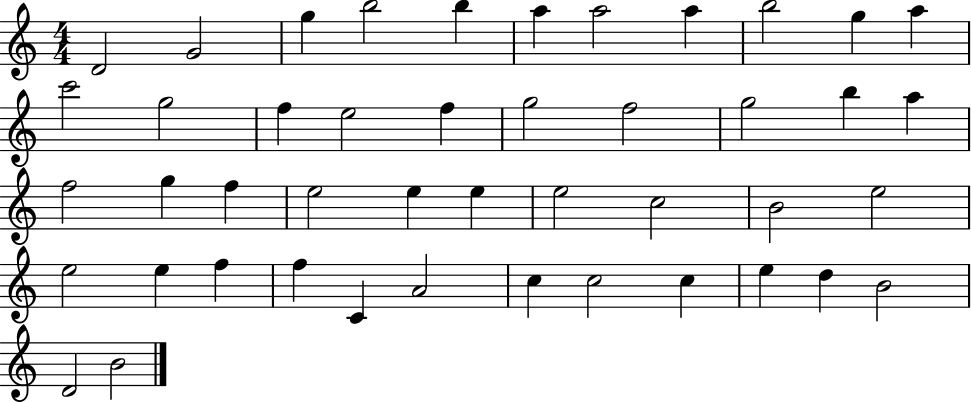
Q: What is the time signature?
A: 4/4